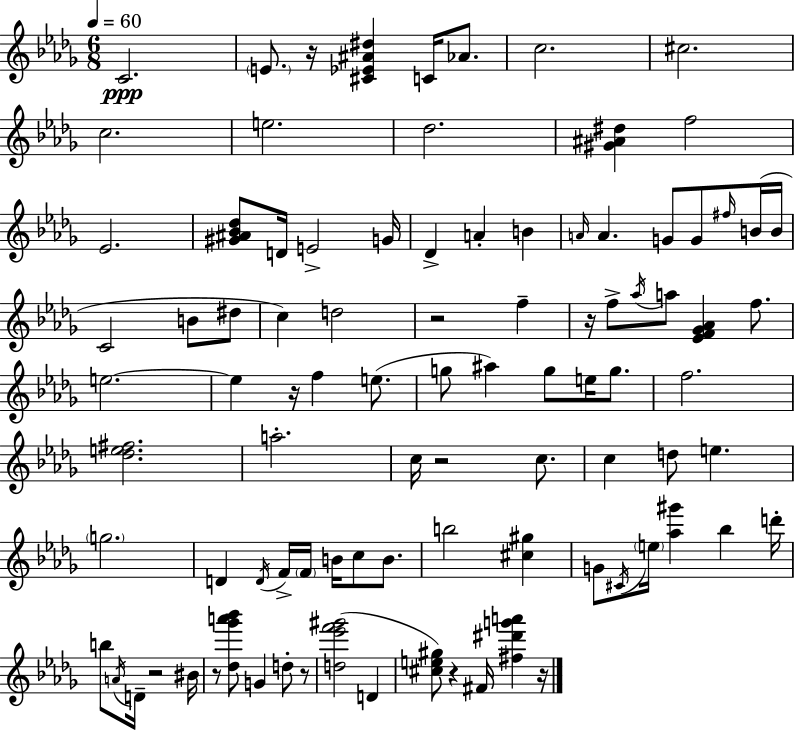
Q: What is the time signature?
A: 6/8